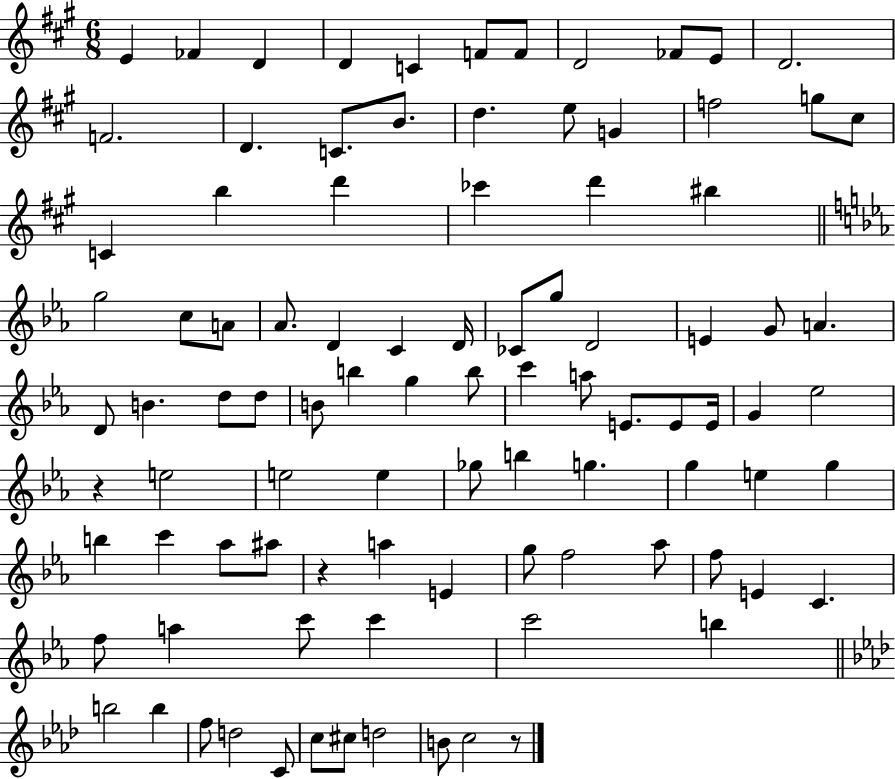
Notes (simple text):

E4/q Fb4/q D4/q D4/q C4/q F4/e F4/e D4/h Fb4/e E4/e D4/h. F4/h. D4/q. C4/e. B4/e. D5/q. E5/e G4/q F5/h G5/e C#5/e C4/q B5/q D6/q Cb6/q D6/q B#5/q G5/h C5/e A4/e Ab4/e. D4/q C4/q D4/s Cb4/e G5/e D4/h E4/q G4/e A4/q. D4/e B4/q. D5/e D5/e B4/e B5/q G5/q B5/e C6/q A5/e E4/e. E4/e E4/s G4/q Eb5/h R/q E5/h E5/h E5/q Gb5/e B5/q G5/q. G5/q E5/q G5/q B5/q C6/q Ab5/e A#5/e R/q A5/q E4/q G5/e F5/h Ab5/e F5/e E4/q C4/q. F5/e A5/q C6/e C6/q C6/h B5/q B5/h B5/q F5/e D5/h C4/e C5/e C#5/e D5/h B4/e C5/h R/e